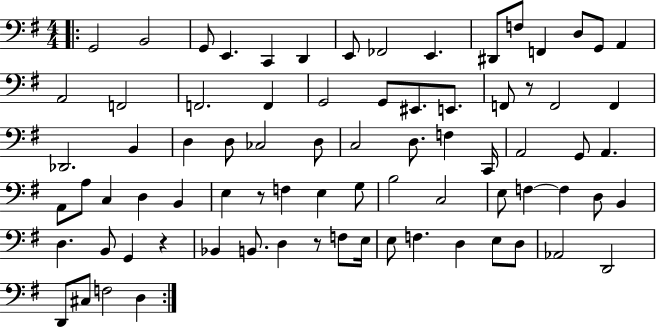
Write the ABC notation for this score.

X:1
T:
M:4/4
L:1/8
K:G clef=bass
|: G,,4 B,,4 | G,, E,,3 C,,2 D,,2 | E,, _F,,4 E,,3 | ^D,, =F, =F,,2 =D, G,, A,,2 |
A,,4 =F,,4 | =F,,6 =F,,2 | G,,4 G,, ^E,,3/2 =E,,3/2 | =F,, z =F,,4 =F,,2 |
_D,,6 B,,2 | D,2 D, _C,4 D, | C,4 D,3/2 =F,2 C,,/2 | A,,4 G,, A,,3 |
A,, A, C,2 D,2 B,,2 | E,2 z =F,2 E,2 G, | B,4 C,4 | E, =F,2- =F,2 D, B,,2 |
D,3 B,, G,,2 z2 | _B,,2 =B,,3/2 D,2 z =F, E,/2 | E, =F,3 D,2 E, D, | _A,,4 D,,4 |
D,, ^C, =F,4 D,2 :|